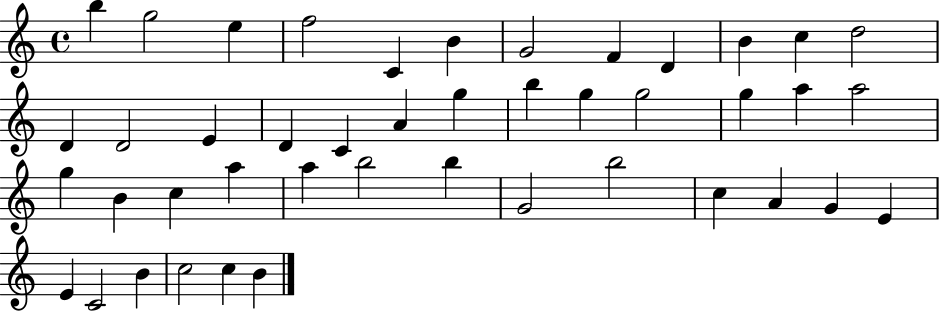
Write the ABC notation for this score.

X:1
T:
M:C
L:1/8
K:C
b2 g4 e2 | f4 C2 B2 | G4 F2 D2 | B2 c2 d4 |
D2 D4 E2 | D2 C2 A2 g2 | b2 g2 g4 | g2 a2 a4 |
g2 B2 c2 a2 | a2 b4 b2 | G4 b4 | c2 A2 G2 E2 |
E2 C4 B2 | c4 c2 B2 |]